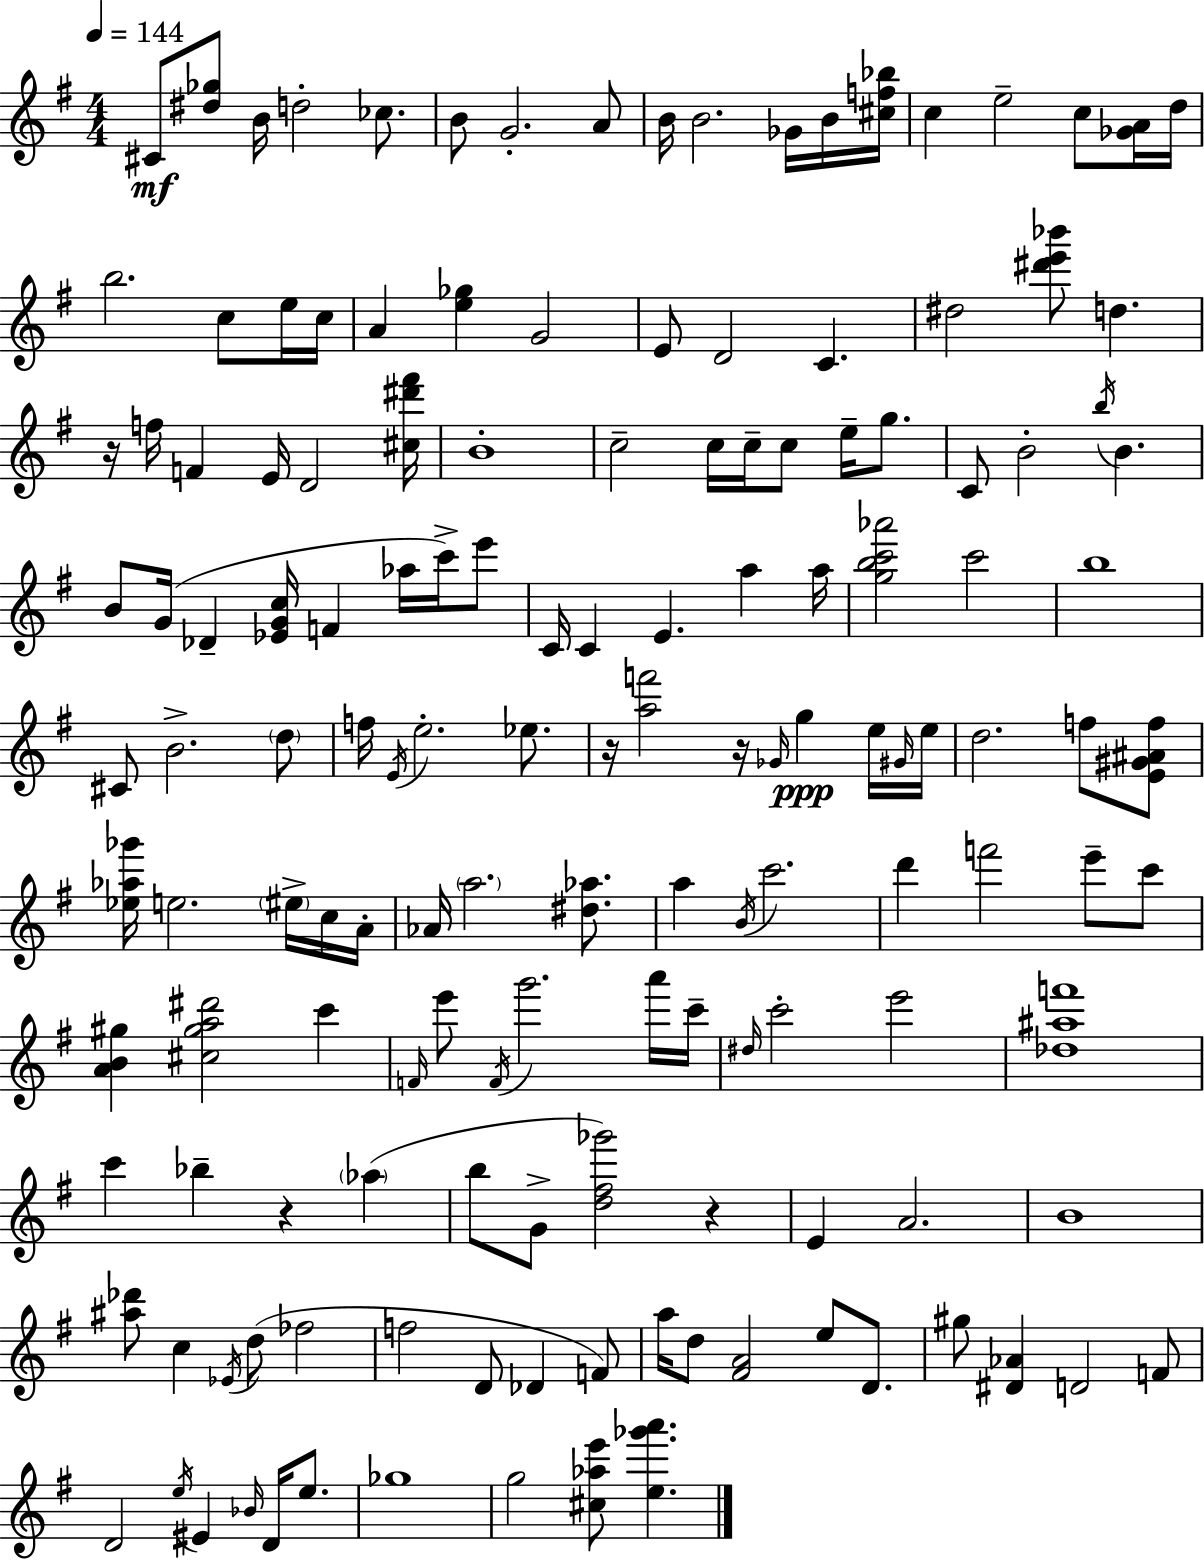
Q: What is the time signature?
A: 4/4